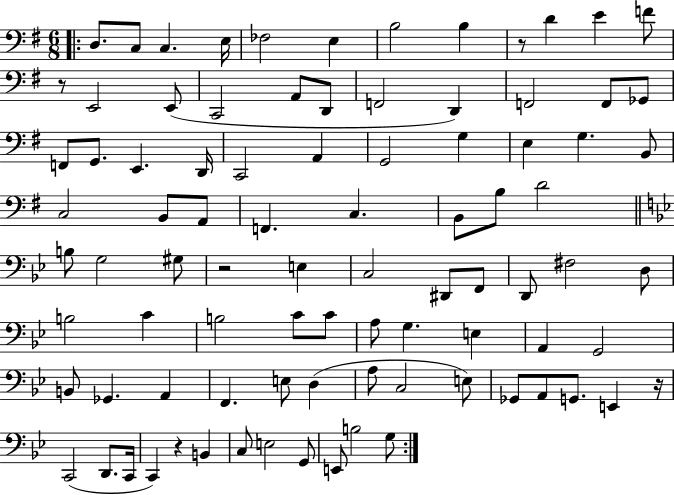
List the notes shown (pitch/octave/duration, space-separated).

D3/e. C3/e C3/q. E3/s Fb3/h E3/q B3/h B3/q R/e D4/q E4/q F4/e R/e E2/h E2/e C2/h A2/e D2/e F2/h D2/q F2/h F2/e Gb2/e F2/e G2/e. E2/q. D2/s C2/h A2/q G2/h G3/q E3/q G3/q. B2/e C3/h B2/e A2/e F2/q. C3/q. B2/e B3/e D4/h B3/e G3/h G#3/e R/h E3/q C3/h D#2/e F2/e D2/e F#3/h D3/e B3/h C4/q B3/h C4/e C4/e A3/e G3/q. E3/q A2/q G2/h B2/e Gb2/q. A2/q F2/q. E3/e D3/q A3/e C3/h E3/e Gb2/e A2/e G2/e. E2/q R/s C2/h D2/e. C2/s C2/q R/q B2/q C3/e E3/h G2/e E2/e B3/h G3/e